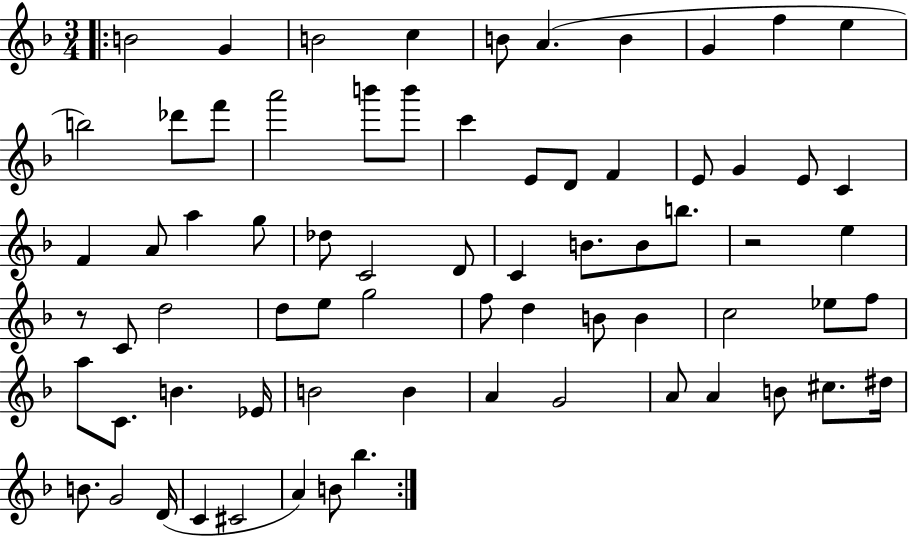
{
  \clef treble
  \numericTimeSignature
  \time 3/4
  \key f \major
  \repeat volta 2 { \bar ".|:" b'2 g'4 | b'2 c''4 | b'8 a'4.( b'4 | g'4 f''4 e''4 | \break b''2) des'''8 f'''8 | a'''2 b'''8 b'''8 | c'''4 e'8 d'8 f'4 | e'8 g'4 e'8 c'4 | \break f'4 a'8 a''4 g''8 | des''8 c'2 d'8 | c'4 b'8. b'8 b''8. | r2 e''4 | \break r8 c'8 d''2 | d''8 e''8 g''2 | f''8 d''4 b'8 b'4 | c''2 ees''8 f''8 | \break a''8 c'8. b'4. ees'16 | b'2 b'4 | a'4 g'2 | a'8 a'4 b'8 cis''8. dis''16 | \break b'8. g'2 d'16( | c'4 cis'2 | a'4) b'8 bes''4. | }
}